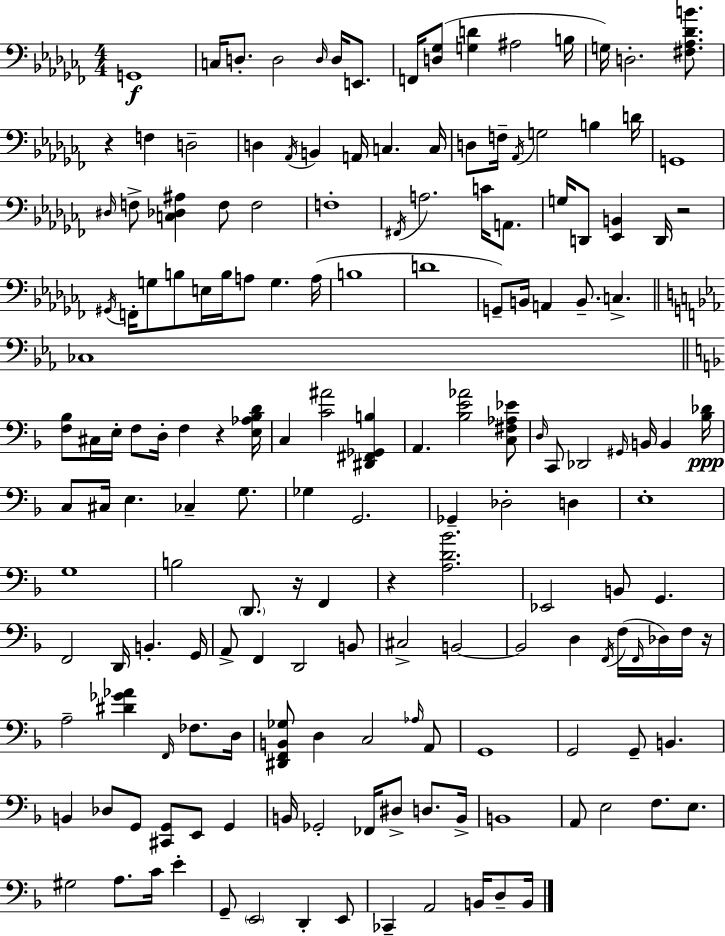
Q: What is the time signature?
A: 4/4